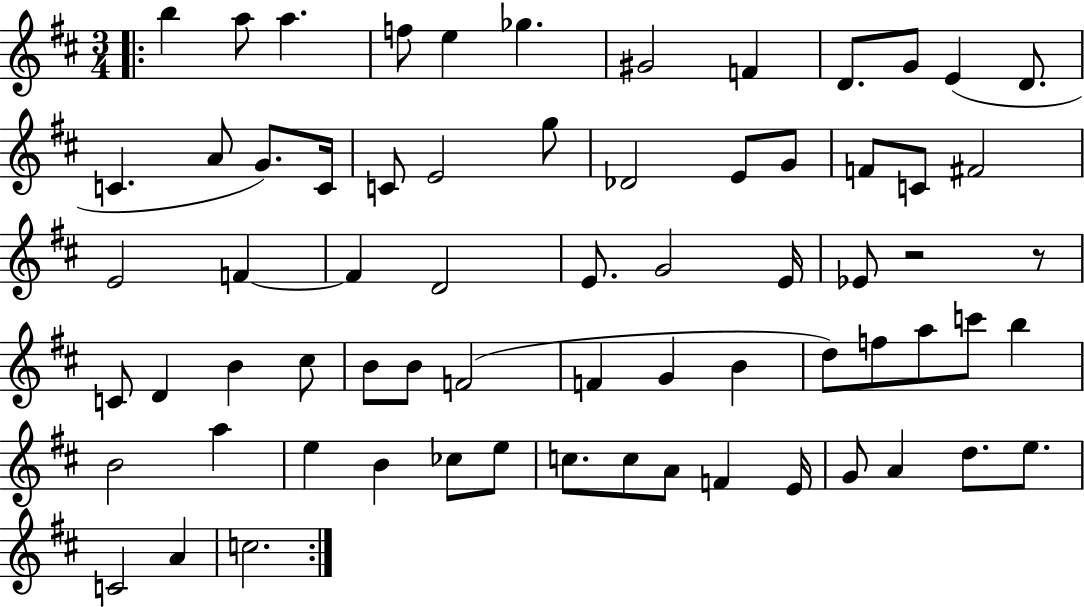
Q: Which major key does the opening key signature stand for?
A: D major